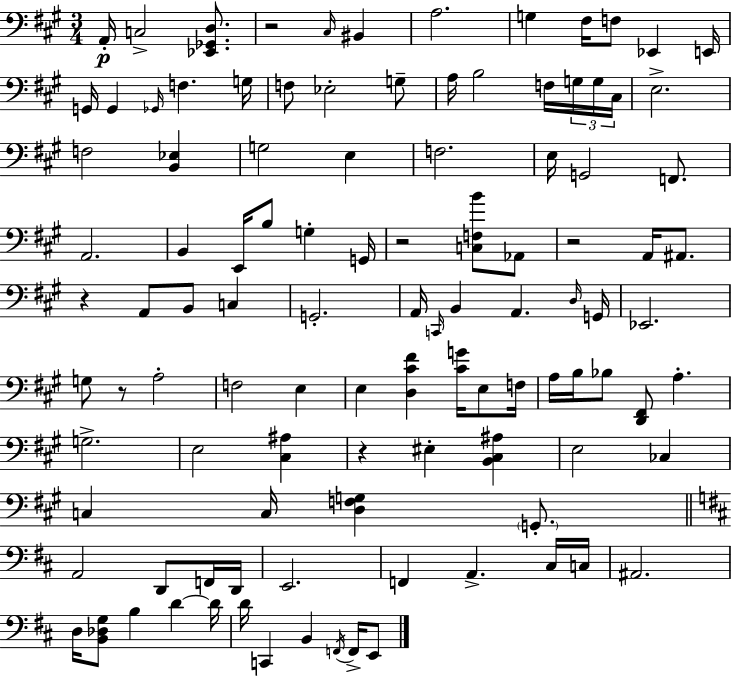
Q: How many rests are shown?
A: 6